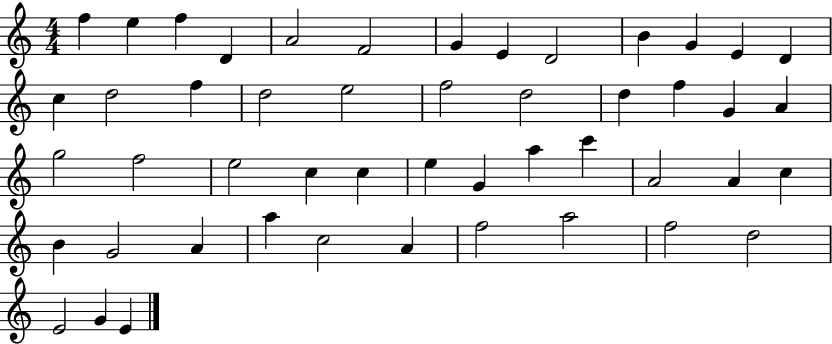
{
  \clef treble
  \numericTimeSignature
  \time 4/4
  \key c \major
  f''4 e''4 f''4 d'4 | a'2 f'2 | g'4 e'4 d'2 | b'4 g'4 e'4 d'4 | \break c''4 d''2 f''4 | d''2 e''2 | f''2 d''2 | d''4 f''4 g'4 a'4 | \break g''2 f''2 | e''2 c''4 c''4 | e''4 g'4 a''4 c'''4 | a'2 a'4 c''4 | \break b'4 g'2 a'4 | a''4 c''2 a'4 | f''2 a''2 | f''2 d''2 | \break e'2 g'4 e'4 | \bar "|."
}